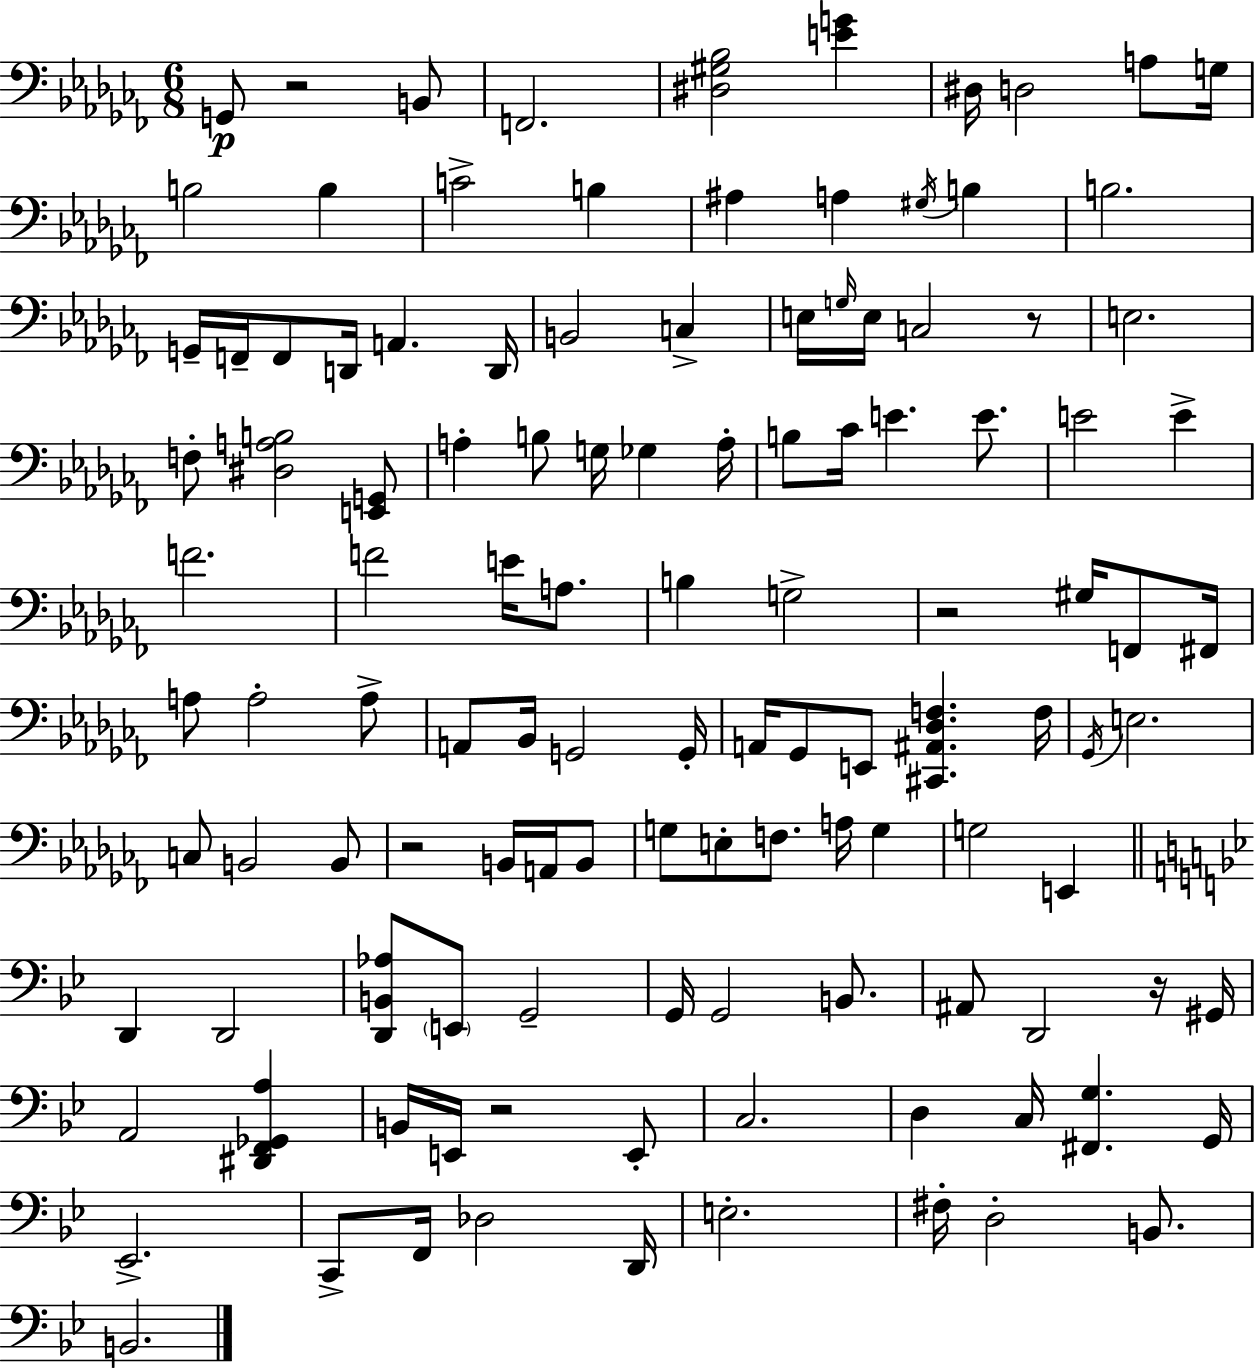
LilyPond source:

{
  \clef bass
  \numericTimeSignature
  \time 6/8
  \key aes \minor
  g,8\p r2 b,8 | f,2. | <dis gis bes>2 <e' g'>4 | dis16 d2 a8 g16 | \break b2 b4 | c'2-> b4 | ais4 a4 \acciaccatura { gis16 } b4 | b2. | \break g,16-- f,16-- f,8 d,16 a,4. d,16 | b,2 c4-> | e16 \grace { g16 } e16 c2 r8 | e2. | \break f8-. <dis a b>2 <e, g,>8 | a4-. b8 g16 ges4 a16-. | b8 ces'16 e'4. e'8. | e'2 e'4-> | \break f'2. | f'2 e'16 a8. | b4 g2-> | r2 gis16 f,8 fis,16 | \break a8 a2-. a8-> | a,8 bes,16 g,2 g,16-. | a,16 ges,8 e,8 <cis, ais, des f>4. f16 | \acciaccatura { ges,16 } e2. | \break c8 b,2 b,8 | r2 b,16 a,16 b,8 | g8 e8-. f8. a16 g4 | g2 e,4 | \break \bar "||" \break \key bes \major d,4 d,2 | <d, b, aes>8 \parenthesize e,8 g,2-- | g,16 g,2 b,8. | ais,8 d,2 r16 gis,16 | \break a,2 <dis, f, ges, a>4 | b,16 e,16 r2 e,8-. | c2. | d4 c16 <fis, g>4. g,16 | \break ees,2.-> | c,8-> f,16 des2 d,16 | e2.-. | fis16-. d2-. b,8. | \break b,2. | \bar "|."
}